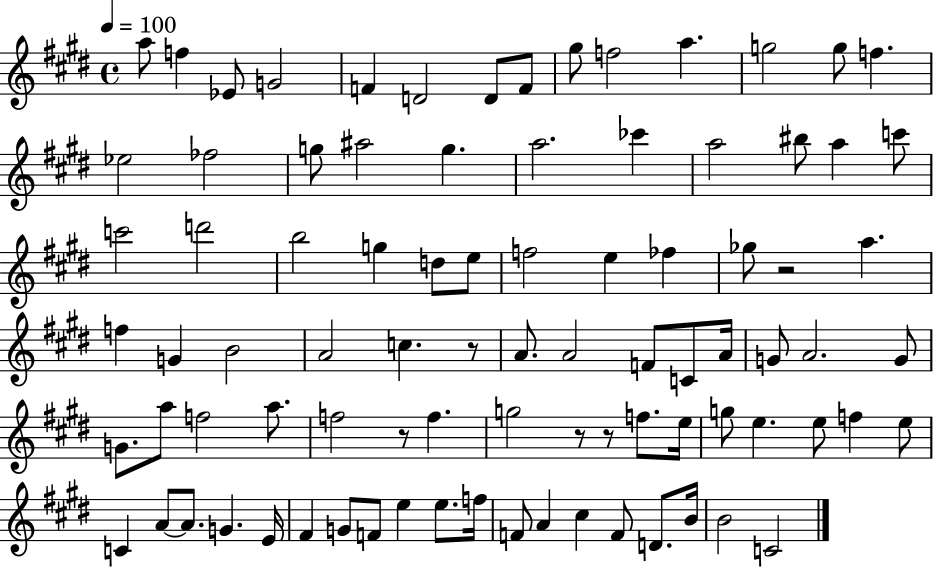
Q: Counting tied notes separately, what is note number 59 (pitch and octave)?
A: G5